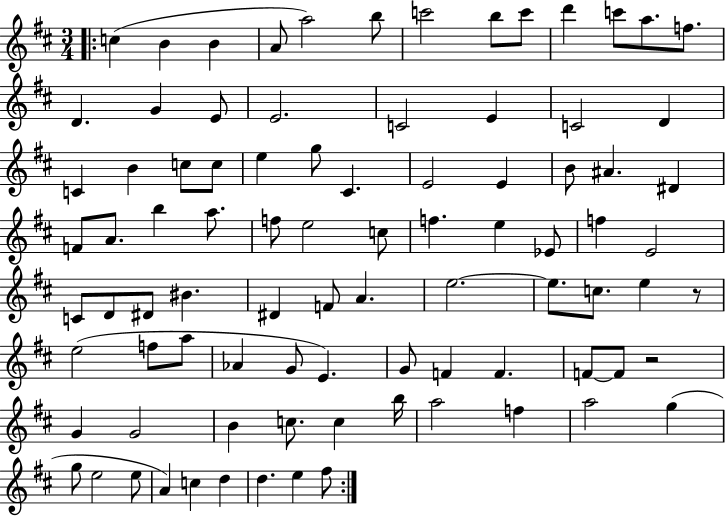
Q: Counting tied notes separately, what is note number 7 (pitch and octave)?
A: C6